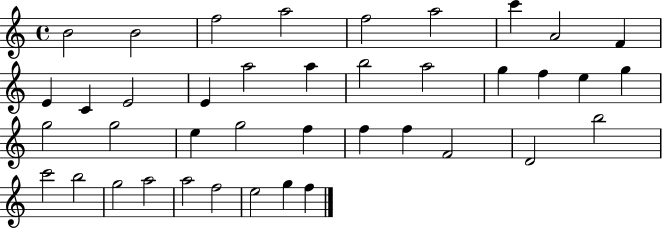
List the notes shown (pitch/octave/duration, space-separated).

B4/h B4/h F5/h A5/h F5/h A5/h C6/q A4/h F4/q E4/q C4/q E4/h E4/q A5/h A5/q B5/h A5/h G5/q F5/q E5/q G5/q G5/h G5/h E5/q G5/h F5/q F5/q F5/q F4/h D4/h B5/h C6/h B5/h G5/h A5/h A5/h F5/h E5/h G5/q F5/q